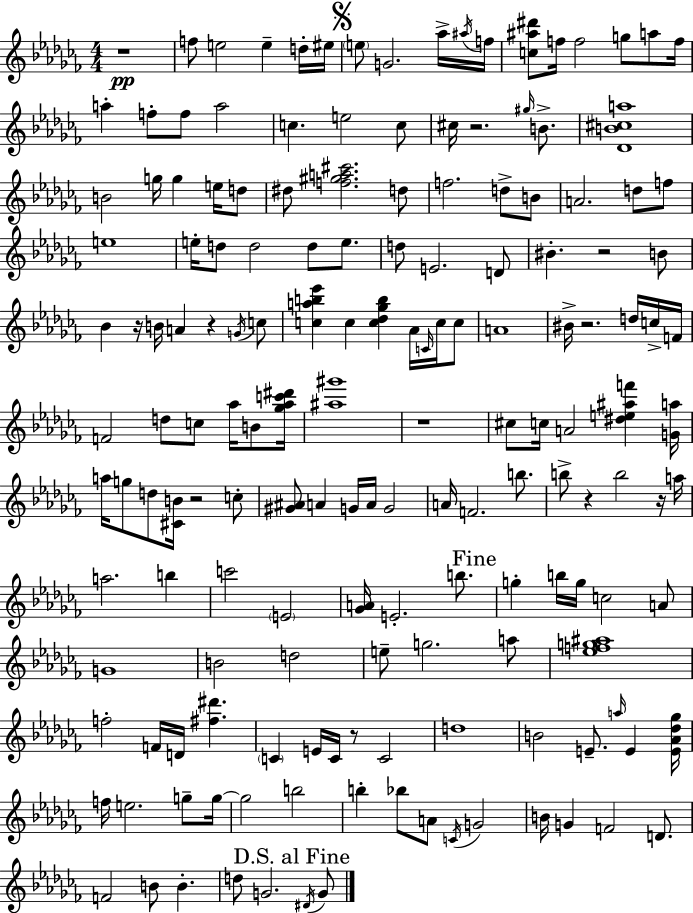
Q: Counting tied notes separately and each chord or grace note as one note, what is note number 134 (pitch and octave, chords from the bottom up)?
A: G5